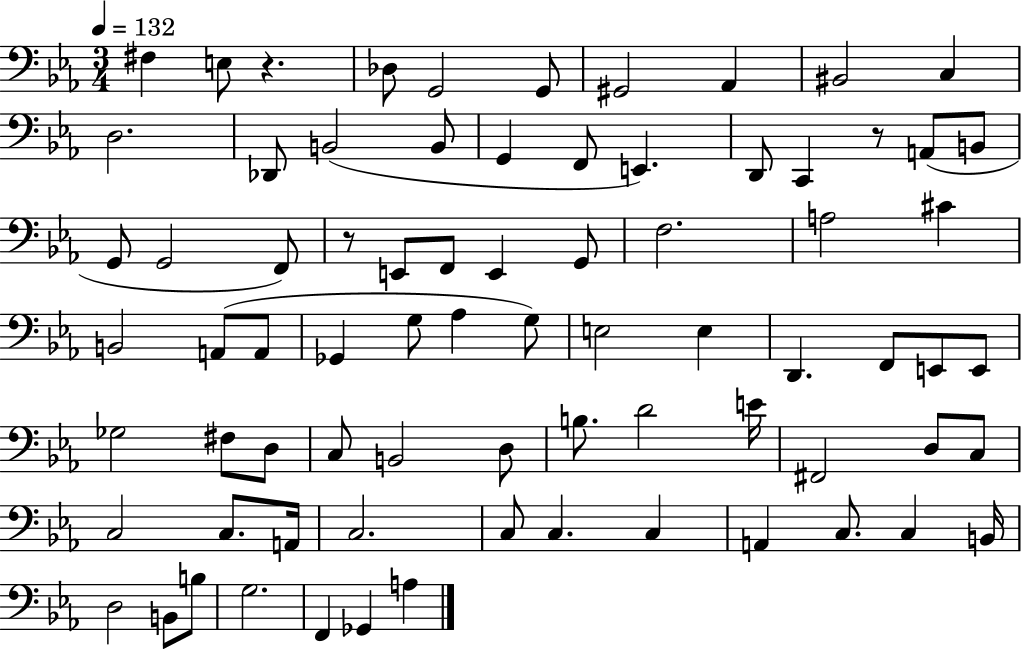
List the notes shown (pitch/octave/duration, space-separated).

F#3/q E3/e R/q. Db3/e G2/h G2/e G#2/h Ab2/q B#2/h C3/q D3/h. Db2/e B2/h B2/e G2/q F2/e E2/q. D2/e C2/q R/e A2/e B2/e G2/e G2/h F2/e R/e E2/e F2/e E2/q G2/e F3/h. A3/h C#4/q B2/h A2/e A2/e Gb2/q G3/e Ab3/q G3/e E3/h E3/q D2/q. F2/e E2/e E2/e Gb3/h F#3/e D3/e C3/e B2/h D3/e B3/e. D4/h E4/s F#2/h D3/e C3/e C3/h C3/e. A2/s C3/h. C3/e C3/q. C3/q A2/q C3/e. C3/q B2/s D3/h B2/e B3/e G3/h. F2/q Gb2/q A3/q